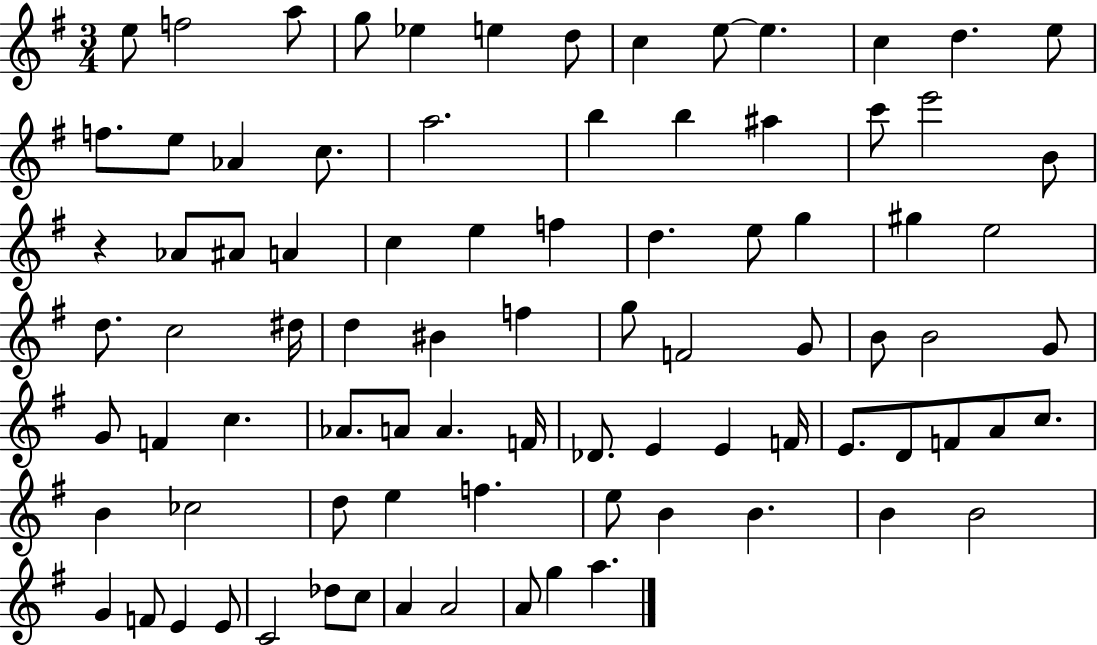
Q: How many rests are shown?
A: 1